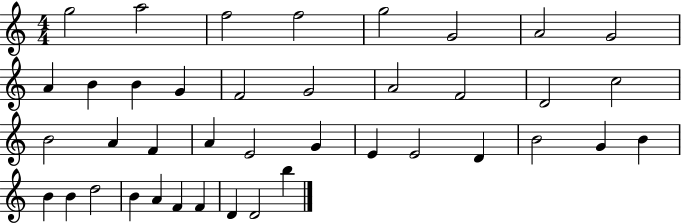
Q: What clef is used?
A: treble